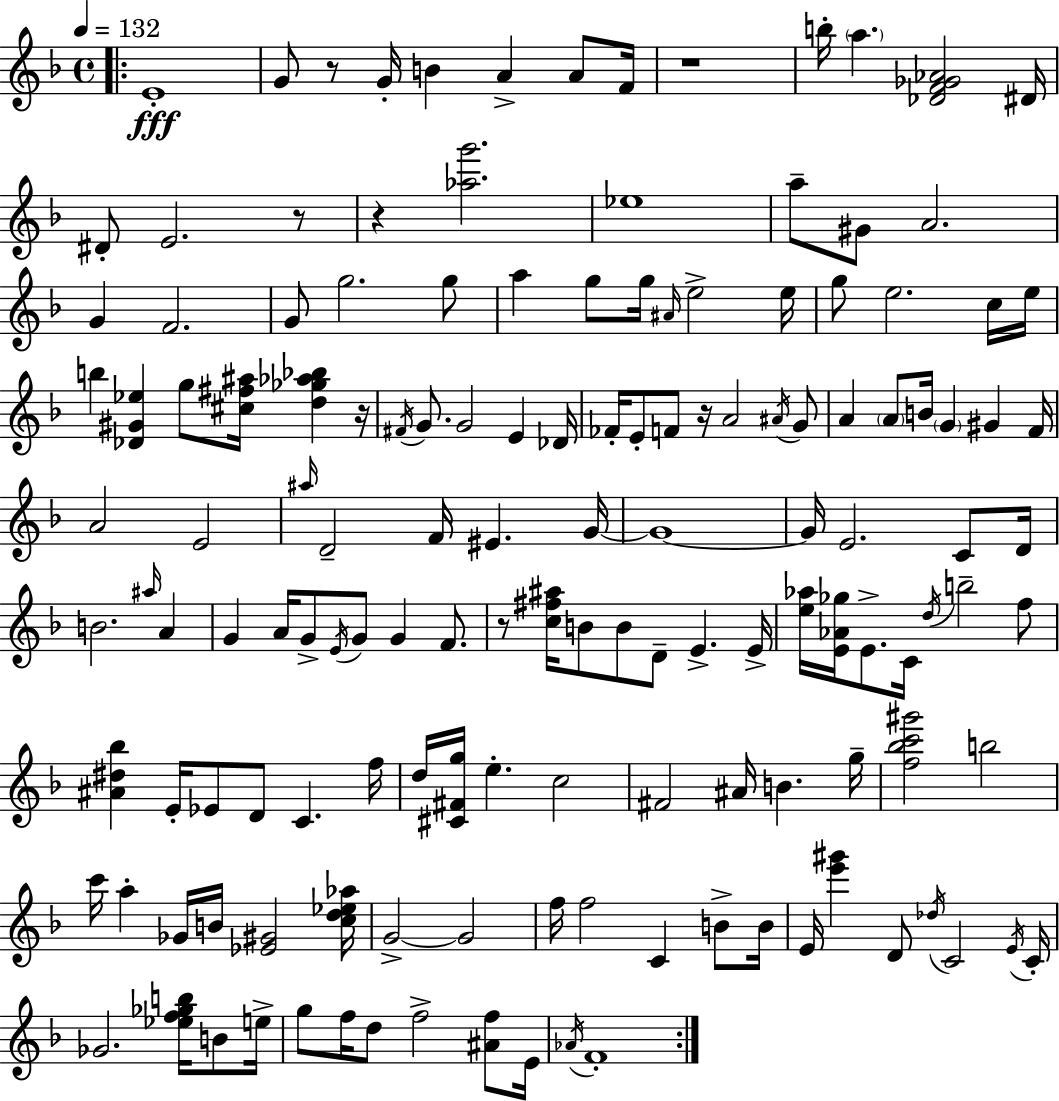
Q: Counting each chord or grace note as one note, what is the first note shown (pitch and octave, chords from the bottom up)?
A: E4